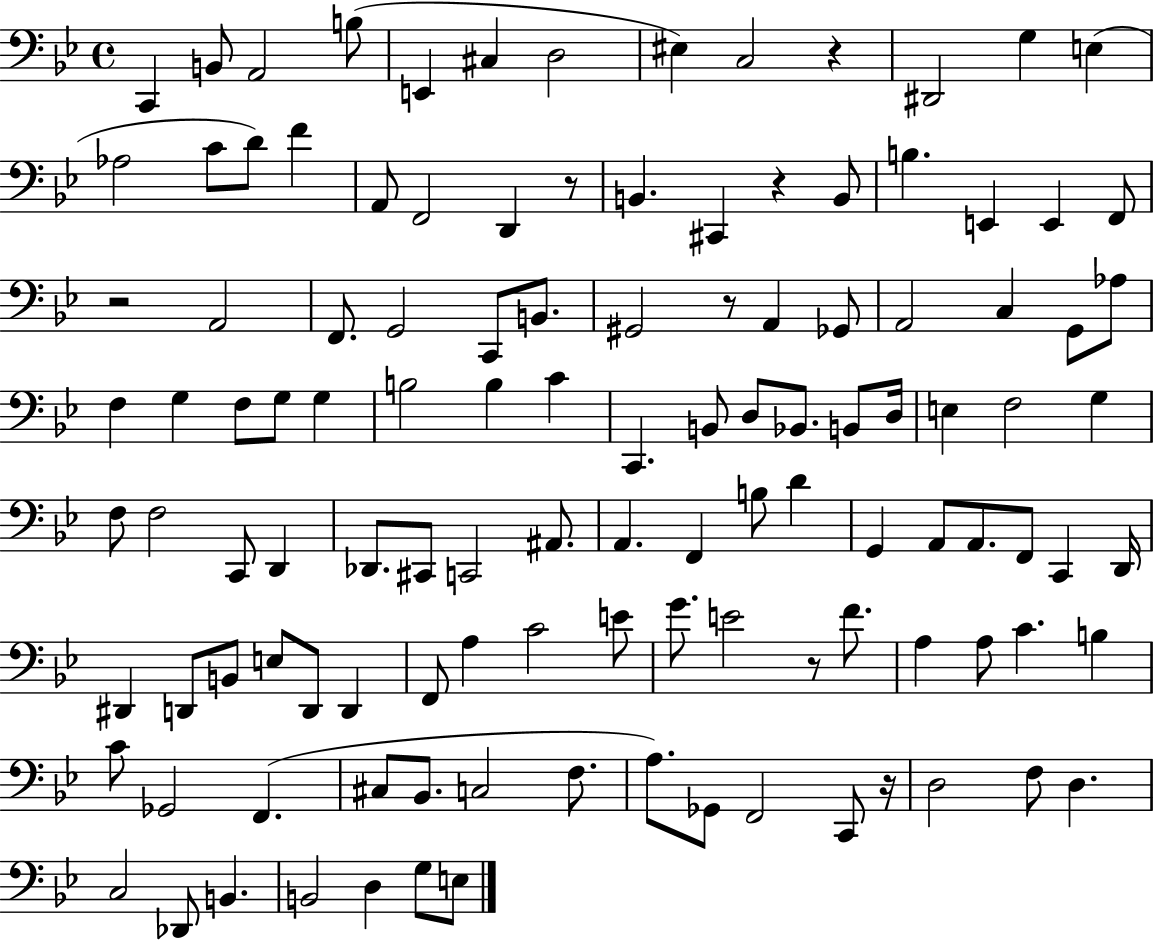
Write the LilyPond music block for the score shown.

{
  \clef bass
  \time 4/4
  \defaultTimeSignature
  \key bes \major
  c,4 b,8 a,2 b8( | e,4 cis4 d2 | eis4) c2 r4 | dis,2 g4 e4( | \break aes2 c'8 d'8) f'4 | a,8 f,2 d,4 r8 | b,4. cis,4 r4 b,8 | b4. e,4 e,4 f,8 | \break r2 a,2 | f,8. g,2 c,8 b,8. | gis,2 r8 a,4 ges,8 | a,2 c4 g,8 aes8 | \break f4 g4 f8 g8 g4 | b2 b4 c'4 | c,4. b,8 d8 bes,8. b,8 d16 | e4 f2 g4 | \break f8 f2 c,8 d,4 | des,8. cis,8 c,2 ais,8. | a,4. f,4 b8 d'4 | g,4 a,8 a,8. f,8 c,4 d,16 | \break dis,4 d,8 b,8 e8 d,8 d,4 | f,8 a4 c'2 e'8 | g'8. e'2 r8 f'8. | a4 a8 c'4. b4 | \break c'8 ges,2 f,4.( | cis8 bes,8. c2 f8. | a8.) ges,8 f,2 c,8 r16 | d2 f8 d4. | \break c2 des,8 b,4. | b,2 d4 g8 e8 | \bar "|."
}